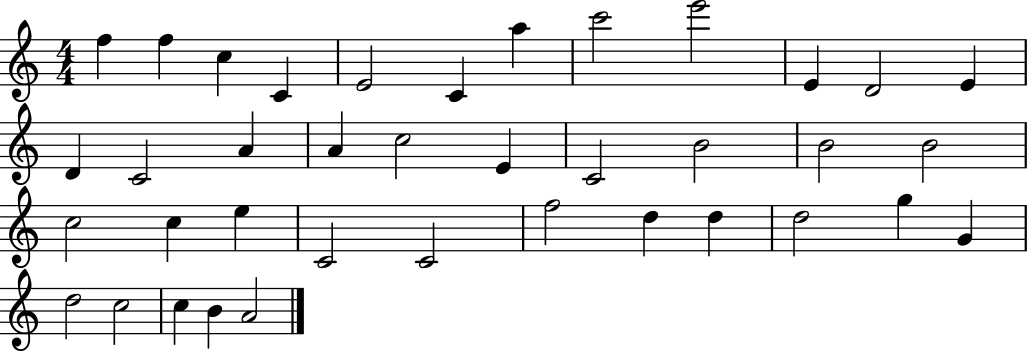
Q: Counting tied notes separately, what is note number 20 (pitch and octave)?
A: B4